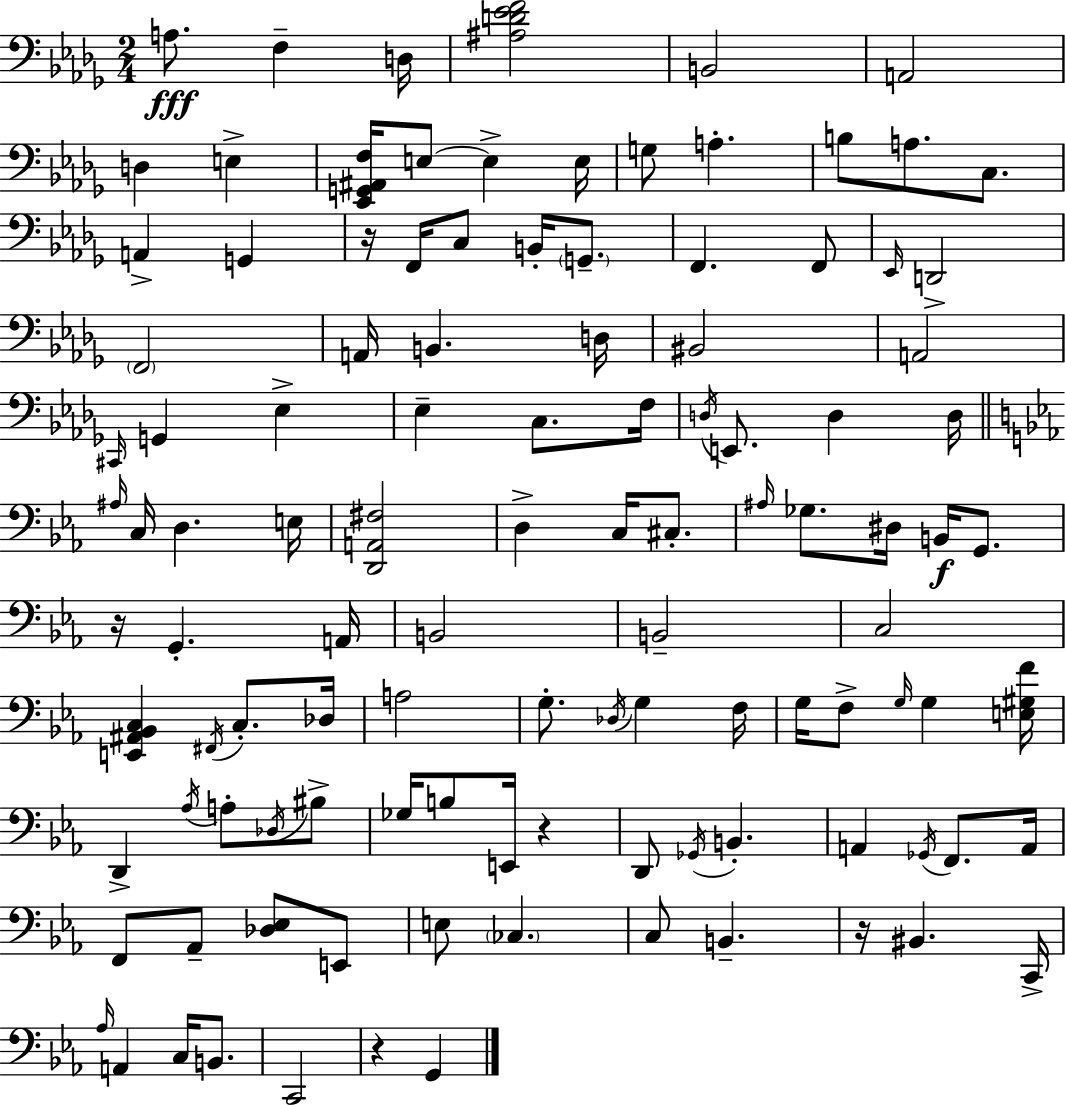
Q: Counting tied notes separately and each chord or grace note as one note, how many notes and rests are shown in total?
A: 111